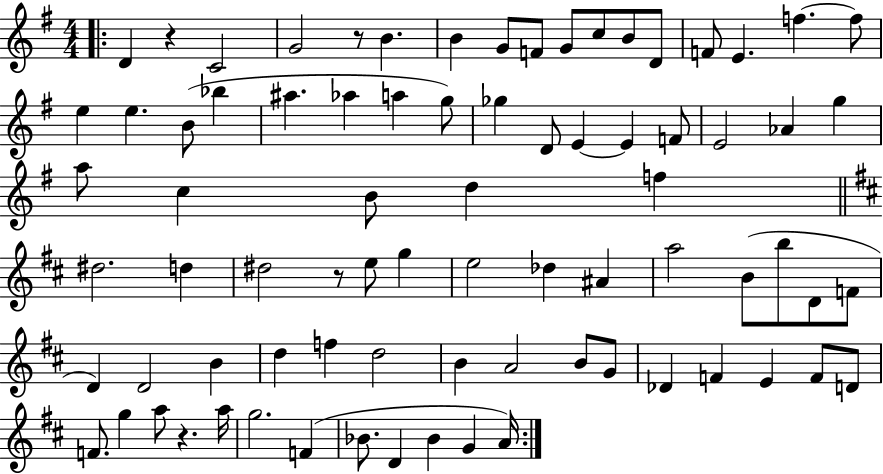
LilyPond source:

{
  \clef treble
  \numericTimeSignature
  \time 4/4
  \key g \major
  \repeat volta 2 { \bar ".|:" d'4 r4 c'2 | g'2 r8 b'4. | b'4 g'8 f'8 g'8 c''8 b'8 d'8 | f'8 e'4. f''4.~ f''8 | \break e''4 e''4. b'8( bes''4 | ais''4. aes''4 a''4 g''8) | ges''4 d'8 e'4~ e'4 f'8 | e'2 aes'4 g''4 | \break a''8 c''4 b'8 d''4 f''4 | \bar "||" \break \key d \major dis''2. d''4 | dis''2 r8 e''8 g''4 | e''2 des''4 ais'4 | a''2 b'8( b''8 d'8 f'8 | \break d'4) d'2 b'4 | d''4 f''4 d''2 | b'4 a'2 b'8 g'8 | des'4 f'4 e'4 f'8 d'8 | \break f'8. g''4 a''8 r4. a''16 | g''2. f'4( | bes'8. d'4 bes'4 g'4 a'16) | }
}